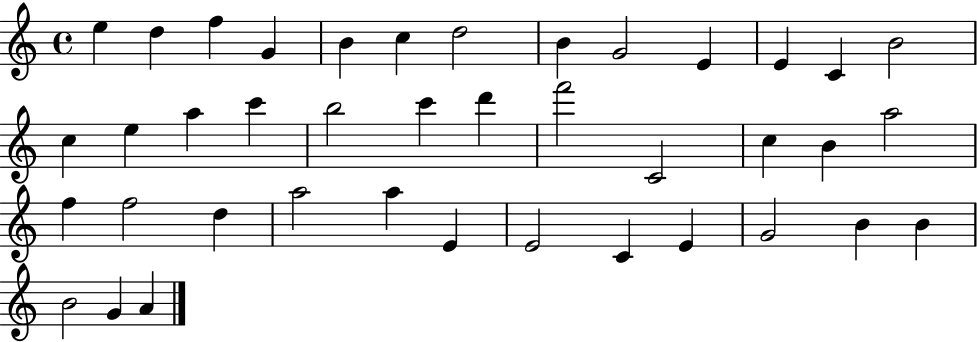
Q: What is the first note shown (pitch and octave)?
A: E5